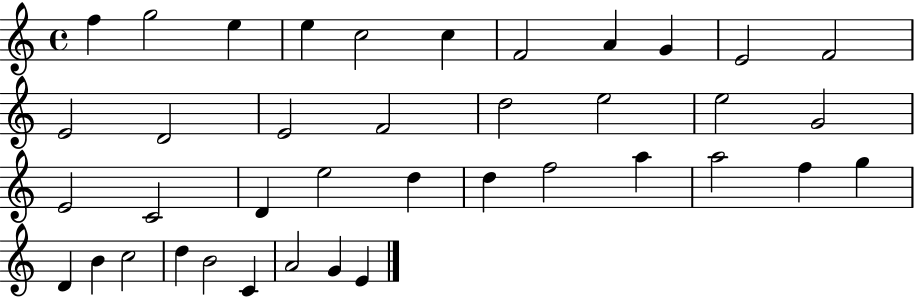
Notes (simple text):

F5/q G5/h E5/q E5/q C5/h C5/q F4/h A4/q G4/q E4/h F4/h E4/h D4/h E4/h F4/h D5/h E5/h E5/h G4/h E4/h C4/h D4/q E5/h D5/q D5/q F5/h A5/q A5/h F5/q G5/q D4/q B4/q C5/h D5/q B4/h C4/q A4/h G4/q E4/q